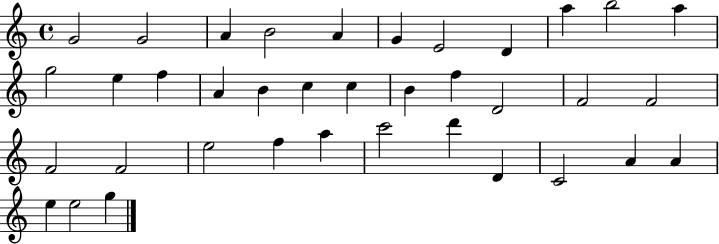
X:1
T:
M:C
L:1/8
K:C
G4 G4 | A2 B4 A2 | G2 E4 D2 | a2 b4 a2 |
g4 e2 f2 | A2 B2 c2 c2 | B2 f2 D4 | F4 F4 |
F4 F4 | e4 f2 a2 | c'4 d'2 D2 | C4 A2 A2 |
e2 e4 g2 |]